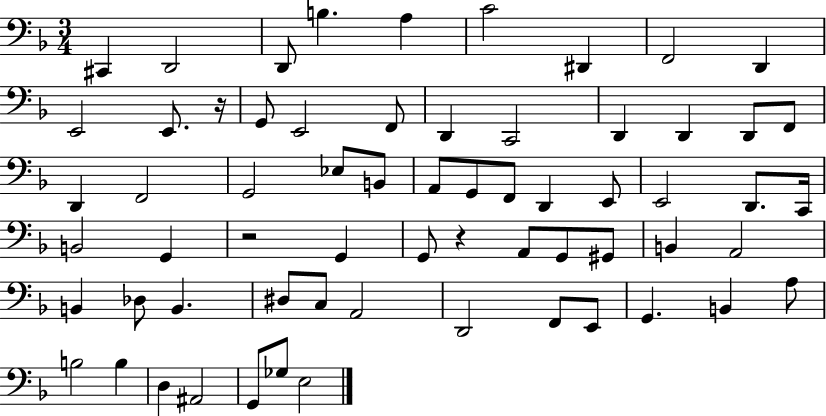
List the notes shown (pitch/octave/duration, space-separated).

C#2/q D2/h D2/e B3/q. A3/q C4/h D#2/q F2/h D2/q E2/h E2/e. R/s G2/e E2/h F2/e D2/q C2/h D2/q D2/q D2/e F2/e D2/q F2/h G2/h Eb3/e B2/e A2/e G2/e F2/e D2/q E2/e E2/h D2/e. C2/s B2/h G2/q R/h G2/q G2/e R/q A2/e G2/e G#2/e B2/q A2/h B2/q Db3/e B2/q. D#3/e C3/e A2/h D2/h F2/e E2/e G2/q. B2/q A3/e B3/h B3/q D3/q A#2/h G2/e Gb3/e E3/h